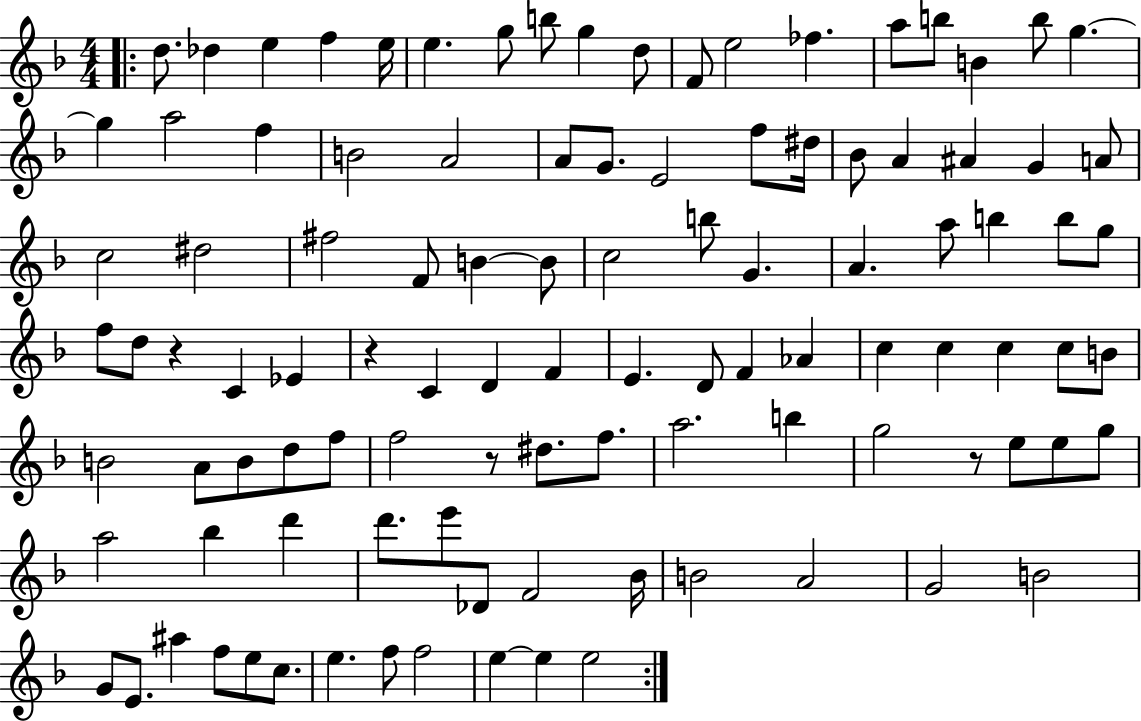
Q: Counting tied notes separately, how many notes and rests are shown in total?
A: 105